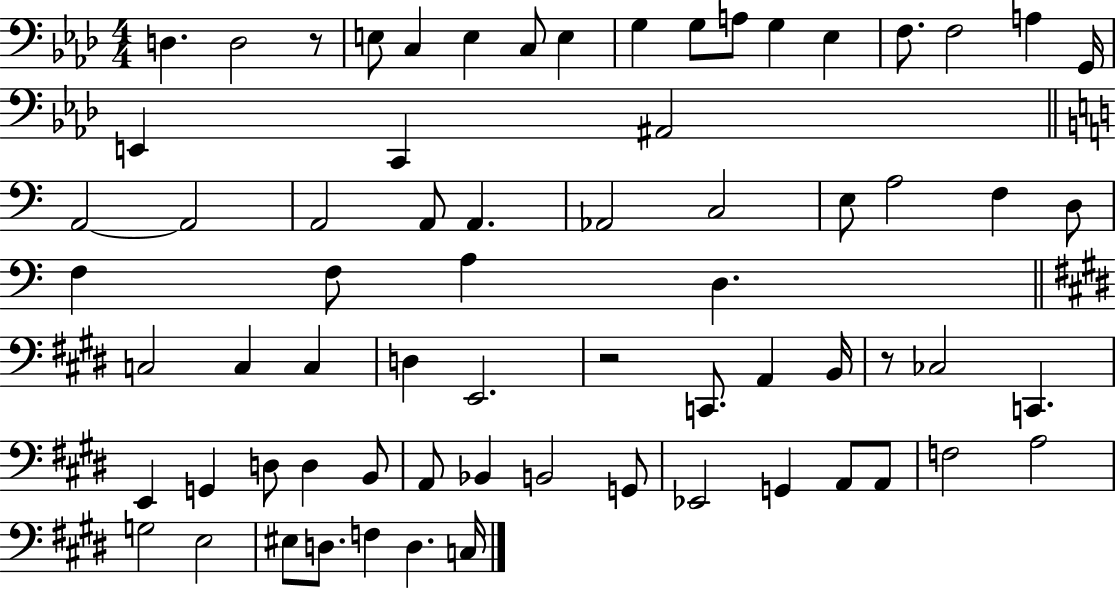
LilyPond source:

{
  \clef bass
  \numericTimeSignature
  \time 4/4
  \key aes \major
  d4. d2 r8 | e8 c4 e4 c8 e4 | g4 g8 a8 g4 ees4 | f8. f2 a4 g,16 | \break e,4 c,4 ais,2 | \bar "||" \break \key c \major a,2~ a,2 | a,2 a,8 a,4. | aes,2 c2 | e8 a2 f4 d8 | \break f4 f8 a4 d4. | \bar "||" \break \key e \major c2 c4 c4 | d4 e,2. | r2 c,8. a,4 b,16 | r8 ces2 c,4. | \break e,4 g,4 d8 d4 b,8 | a,8 bes,4 b,2 g,8 | ees,2 g,4 a,8 a,8 | f2 a2 | \break g2 e2 | eis8 d8. f4 d4. c16 | \bar "|."
}